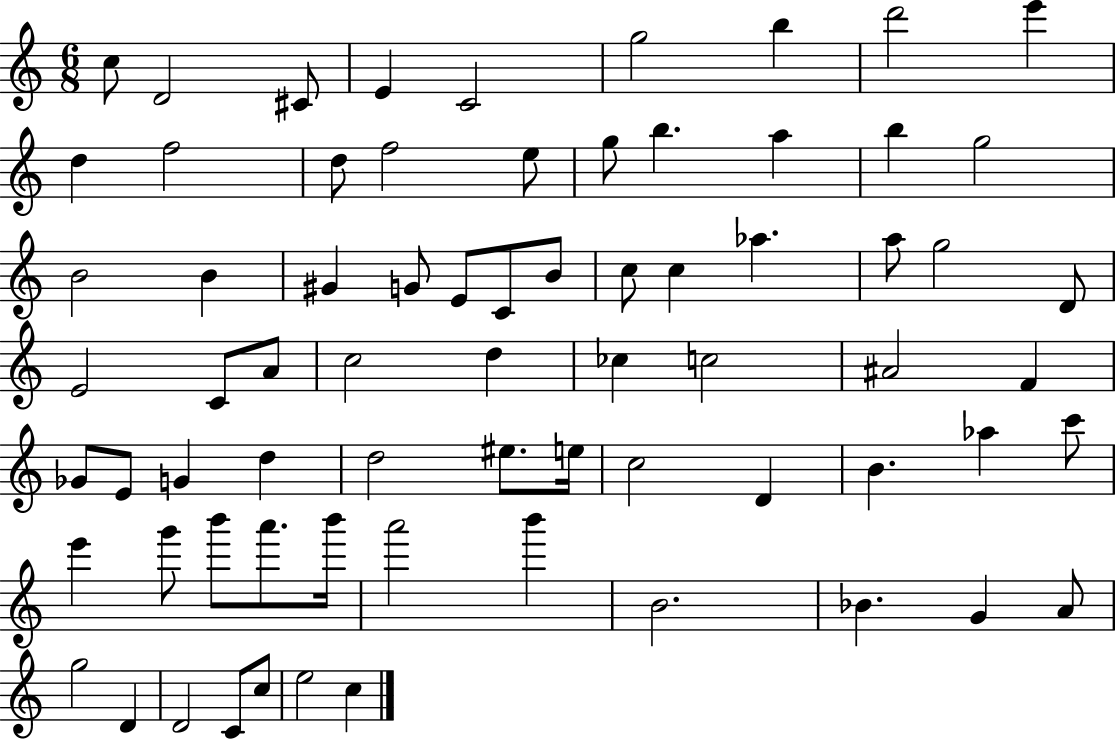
{
  \clef treble
  \numericTimeSignature
  \time 6/8
  \key c \major
  c''8 d'2 cis'8 | e'4 c'2 | g''2 b''4 | d'''2 e'''4 | \break d''4 f''2 | d''8 f''2 e''8 | g''8 b''4. a''4 | b''4 g''2 | \break b'2 b'4 | gis'4 g'8 e'8 c'8 b'8 | c''8 c''4 aes''4. | a''8 g''2 d'8 | \break e'2 c'8 a'8 | c''2 d''4 | ces''4 c''2 | ais'2 f'4 | \break ges'8 e'8 g'4 d''4 | d''2 eis''8. e''16 | c''2 d'4 | b'4. aes''4 c'''8 | \break e'''4 g'''8 b'''8 a'''8. b'''16 | a'''2 b'''4 | b'2. | bes'4. g'4 a'8 | \break g''2 d'4 | d'2 c'8 c''8 | e''2 c''4 | \bar "|."
}